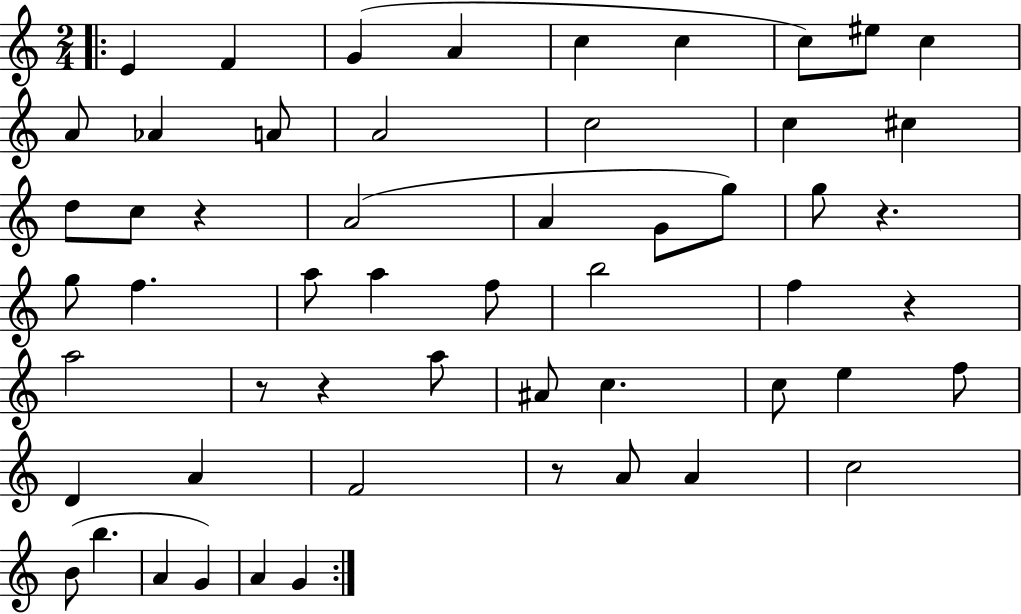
E4/q F4/q G4/q A4/q C5/q C5/q C5/e E#5/e C5/q A4/e Ab4/q A4/e A4/h C5/h C5/q C#5/q D5/e C5/e R/q A4/h A4/q G4/e G5/e G5/e R/q. G5/e F5/q. A5/e A5/q F5/e B5/h F5/q R/q A5/h R/e R/q A5/e A#4/e C5/q. C5/e E5/q F5/e D4/q A4/q F4/h R/e A4/e A4/q C5/h B4/e B5/q. A4/q G4/q A4/q G4/q